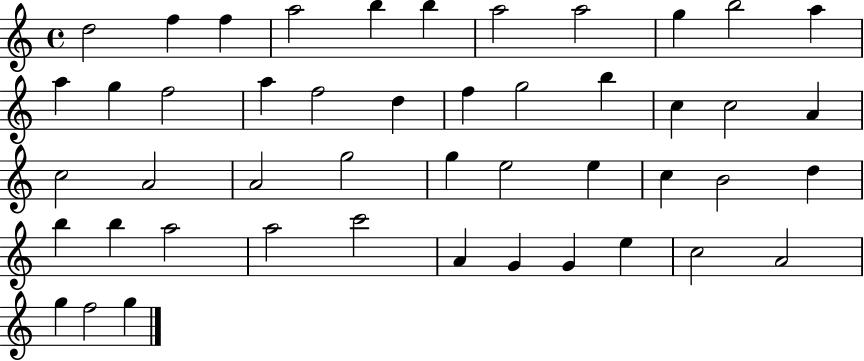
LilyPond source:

{
  \clef treble
  \time 4/4
  \defaultTimeSignature
  \key c \major
  d''2 f''4 f''4 | a''2 b''4 b''4 | a''2 a''2 | g''4 b''2 a''4 | \break a''4 g''4 f''2 | a''4 f''2 d''4 | f''4 g''2 b''4 | c''4 c''2 a'4 | \break c''2 a'2 | a'2 g''2 | g''4 e''2 e''4 | c''4 b'2 d''4 | \break b''4 b''4 a''2 | a''2 c'''2 | a'4 g'4 g'4 e''4 | c''2 a'2 | \break g''4 f''2 g''4 | \bar "|."
}